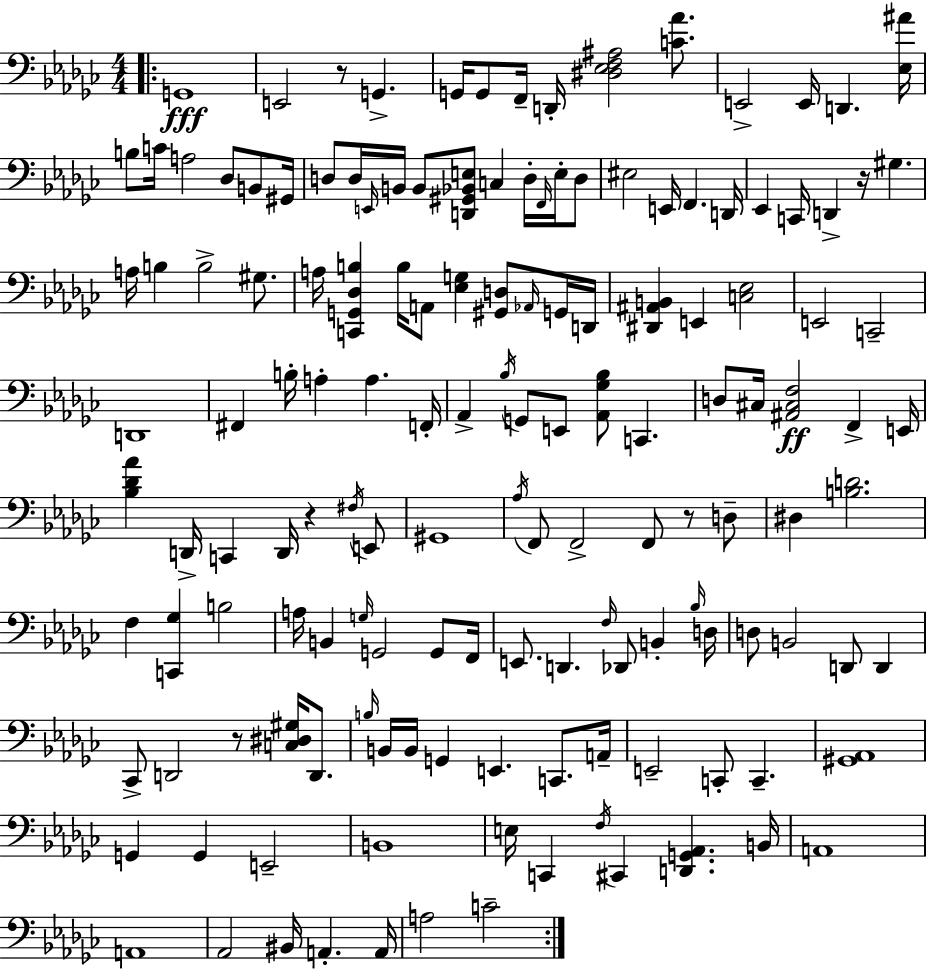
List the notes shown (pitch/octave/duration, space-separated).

G2/w E2/h R/e G2/q. G2/s G2/e F2/s D2/s [D#3,Eb3,F3,A#3]/h [C4,Ab4]/e. E2/h E2/s D2/q. [Eb3,A#4]/s B3/e C4/s A3/h Db3/e B2/e G#2/s D3/e D3/s {E2/s} B2/s B2/e [D2,G#2,Bb2,E3]/e C3/q D3/s {F2/s} E3/s D3/e E#3/h E2/s F2/q. D2/s Eb2/q C2/s D2/q R/s G#3/q. A3/s B3/q B3/h G#3/e. A3/s [C2,G2,Db3,B3]/q B3/s A2/e [Eb3,G3]/q [G#2,D3]/e {Ab2/s} G2/s D2/s [D#2,A#2,B2]/q E2/q [C3,Eb3]/h E2/h C2/h D2/w F#2/q B3/s A3/q A3/q. F2/s Ab2/q {Bb3/s} G2/e E2/e [Ab2,Gb3,Bb3]/e C2/q. D3/e C#3/s [A#2,C#3,F3]/h F2/q E2/s [Bb3,Db4,Ab4]/q D2/s C2/q D2/s R/q {F#3/s} E2/e G#2/w {Ab3/s} F2/e F2/h F2/e R/e D3/e D#3/q [B3,D4]/h. F3/q [C2,Gb3]/q B3/h A3/s B2/q {G3/s} G2/h G2/e F2/s E2/e. D2/q. {F3/s} Db2/e B2/q {Bb3/s} D3/s D3/e B2/h D2/e D2/q Cb2/e D2/h R/e [C3,D#3,G#3]/s D2/e. {B3/s} B2/s B2/s G2/q E2/q. C2/e. A2/s E2/h C2/e C2/q. [G#2,Ab2]/w G2/q G2/q E2/h B2/w E3/s C2/q {F3/s} C#2/q [D2,G2,Ab2]/q. B2/s A2/w A2/w Ab2/h B#2/s A2/q. A2/s A3/h C4/h